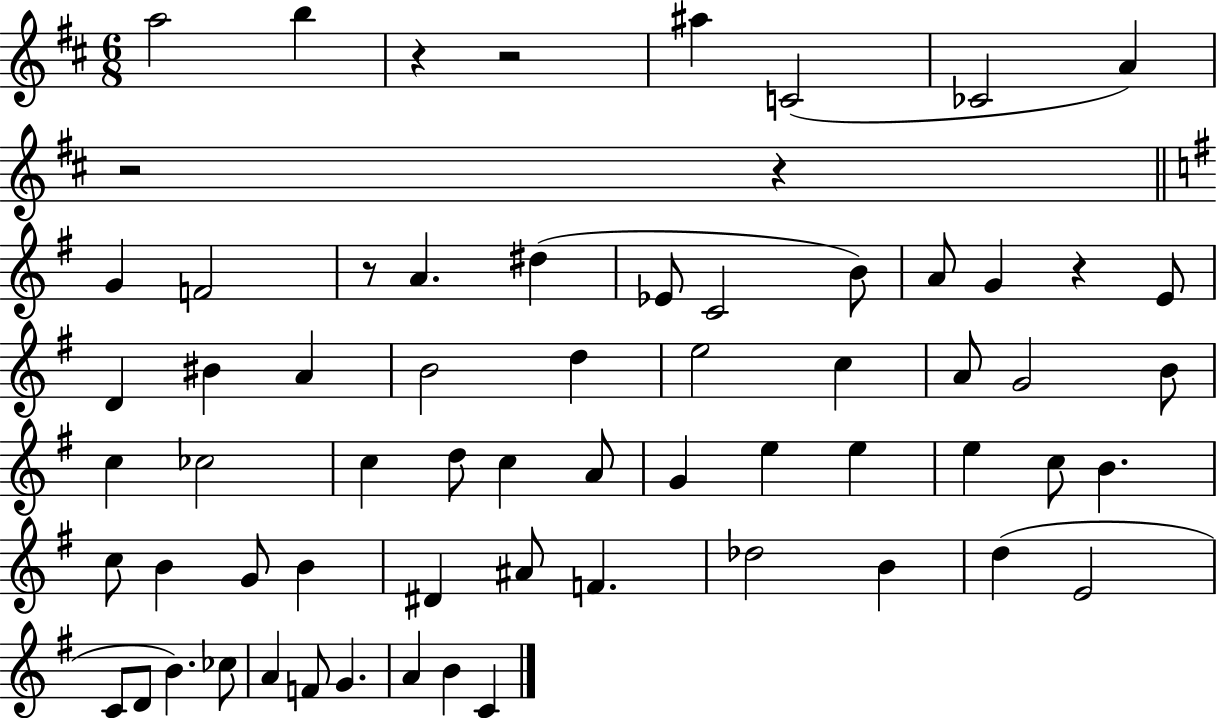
X:1
T:
M:6/8
L:1/8
K:D
a4 b2 | z2 z4 | ^a2 (=C4 | _C4 A2) |
z4 z2 ||
K:G
G2 =F4 | z A3 (^d2 | _E C4 B) | A G2 z2 E |
D2 ^B2 A2 | B4 d2 | e4 c2 | A G4 B |
c2 _c4 | c2 d c2 A | G2 e2 e2 | e2 c B3 |
c B2 G B2 | ^D2 ^A =F3 | _d4 B2 | (d2 E4 |
C D B3) _c | A2 =F G3 | A2 B2 C2 |]